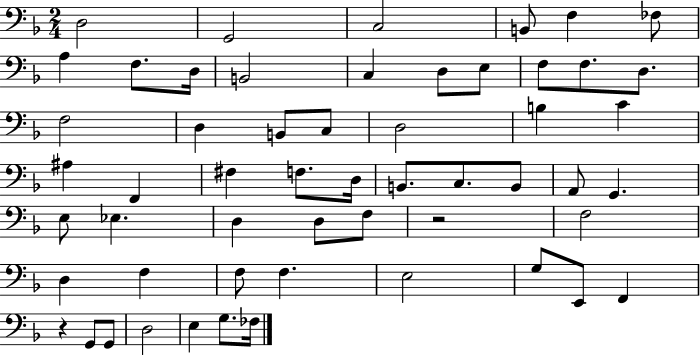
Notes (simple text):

D3/h G2/h C3/h B2/e F3/q Fb3/e A3/q F3/e. D3/s B2/h C3/q D3/e E3/e F3/e F3/e. D3/e. F3/h D3/q B2/e C3/e D3/h B3/q C4/q A#3/q F2/q F#3/q F3/e. D3/s B2/e. C3/e. B2/e A2/e G2/q. E3/e Eb3/q. D3/q D3/e F3/e R/h F3/h D3/q F3/q F3/e F3/q. E3/h G3/e E2/e F2/q R/q G2/e G2/e D3/h E3/q G3/e. Fb3/s